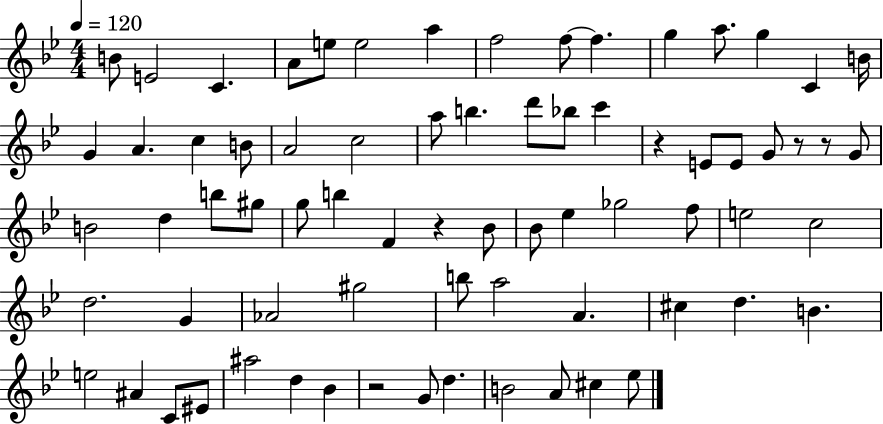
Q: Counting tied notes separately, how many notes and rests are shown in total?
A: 72